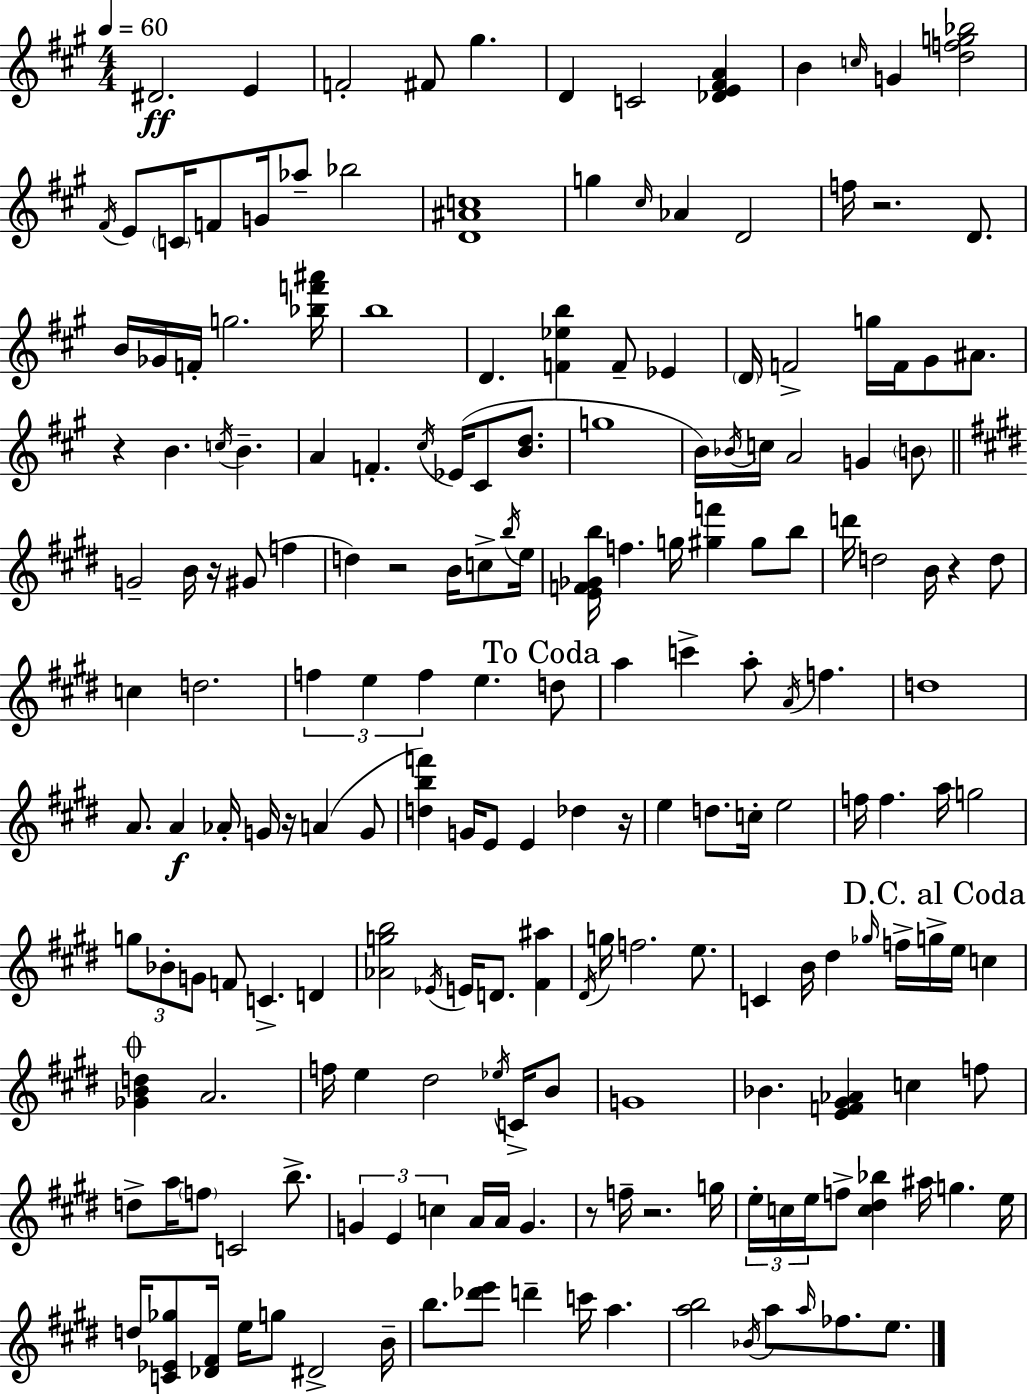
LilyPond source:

{
  \clef treble
  \numericTimeSignature
  \time 4/4
  \key a \major
  \tempo 4 = 60
  dis'2.\ff e'4 | f'2-. fis'8 gis''4. | d'4 c'2 <des' e' fis' a'>4 | b'4 \grace { c''16 } g'4 <d'' f'' g'' bes''>2 | \break \acciaccatura { fis'16 } e'8 \parenthesize c'16 f'8 g'16 aes''8-- bes''2 | <d' ais' c''>1 | g''4 \grace { cis''16 } aes'4 d'2 | f''16 r2. d'8. | \break b'16 ges'16 f'16-. g''2. <bes'' f''' ais'''>16 | b''1 | d'4. <f' ees'' b''>4 f'8-- ees'4 | \parenthesize d'16 f'2-> g''16 f'16 gis'8 ais'8. | \break r4 b'4. \acciaccatura { c''16 } b'4.-- | a'4 f'4.-. \acciaccatura { cis''16 }( ees'16 cis'8 <b' d''>8. | g''1 | b'16) \acciaccatura { bes'16 } c''16 a'2 g'4 \parenthesize b'8 | \break \bar "||" \break \key e \major g'2-- b'16 r16 gis'8( f''4 | d''4) r2 b'16 c''8-> \acciaccatura { b''16 } e''16 | <e' f' ges' b''>16 f''4. g''16 <gis'' f'''>4 gis''8 b''8 | d'''16 d''2 b'16 r4 d''8 | \break c''4 d''2. | \tuplet 3/2 { f''4 e''4 f''4 } e''4. d''8 | \once \override Score.RehearsalMark.break-visibility = #begin-of-line-invisible \once \override Score.RehearsalMark.self-alignment-X = #RIGHT \mark "To Coda" a''4 c'''4-> a''8-. \acciaccatura { a'16 } f''4. | d''1 | \break a'8. a'4\f aes'16-. g'16 r16 a'4( g'8 | <d'' b'' f'''>4) g'16 e'8 e'4 des''4 r16 | e''4 d''8. c''16-. e''2 | f''16 f''4. a''16 g''2 | \break \tuplet 3/2 { g''8 bes'8-. g'8 } f'8 c'4.-> d'4 | <aes' g'' b''>2 \acciaccatura { ees'16 } e'16 d'8. <fis' ais''>4 | \acciaccatura { dis'16 } g''16 f''2. e''8. | c'4 b'16 dis''4 \grace { ges''16 } f''16-> g''16-> e''16 c''4 | \break \once \override Score.RehearsalMark.break-visibility = #begin-of-line-invisible \once \override Score.RehearsalMark.self-alignment-X = #RIGHT \mark "D.C. al Coda" <>^\markup { \musicglyph "scripts.coda" } <ges' b' d''>4 a'2. | f''16 e''4 dis''2 \acciaccatura { ees''16 } c'16-> b'8 | g'1 | bes'4. <e' f' gis' aes'>4 c''4 f''8 | \break d''8-> a''16 \parenthesize f''8 c'2 b''8.-> | \tuplet 3/2 { g'4 e'4 c''4 } a'16 a'16 g'4. | r8 f''16-- r2. g''16 | \tuplet 3/2 { e''16-. c''16 e''16 } f''8-> <c'' dis'' bes''>4 ais''16 g''4. e''16 | \break d''16 <c' ees' ges''>8 <des' fis'>16 e''16 g''8 dis'2-> b'16-- | b''8. <des''' e'''>8 d'''4-- c'''16 a''4. | <a'' b''>2 \acciaccatura { bes'16 } a''8 \grace { a''16 } fes''8. e''8. | \bar "|."
}